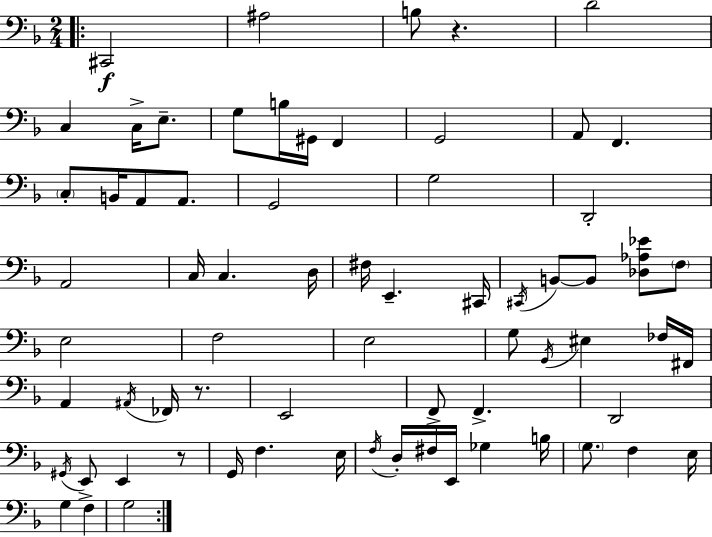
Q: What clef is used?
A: bass